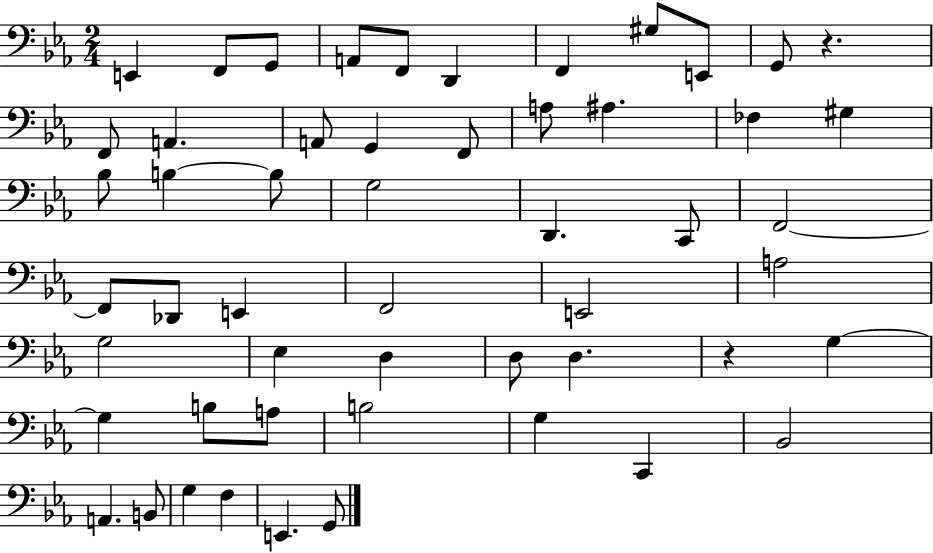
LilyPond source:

{
  \clef bass
  \numericTimeSignature
  \time 2/4
  \key ees \major
  e,4 f,8 g,8 | a,8 f,8 d,4 | f,4 gis8 e,8 | g,8 r4. | \break f,8 a,4. | a,8 g,4 f,8 | a8 ais4. | fes4 gis4 | \break bes8 b4~ b8 | g2 | d,4. c,8 | f,2~ | \break f,8 des,8 e,4 | f,2 | e,2 | a2 | \break g2 | ees4 d4 | d8 d4. | r4 g4~ | \break g4 b8 a8 | b2 | g4 c,4 | bes,2 | \break a,4. b,8 | g4 f4 | e,4. g,8 | \bar "|."
}